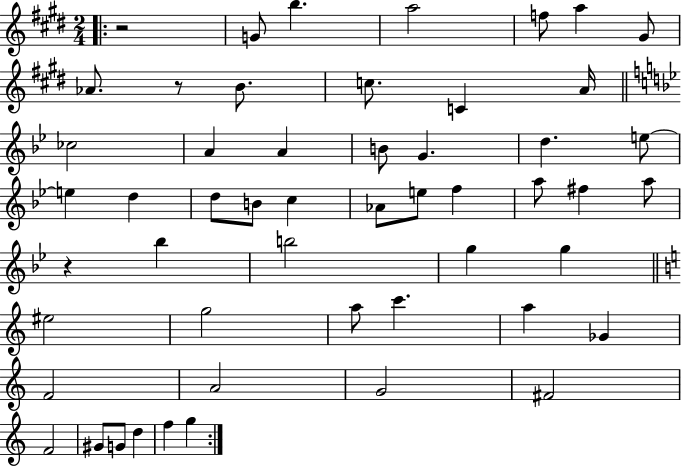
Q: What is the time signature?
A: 2/4